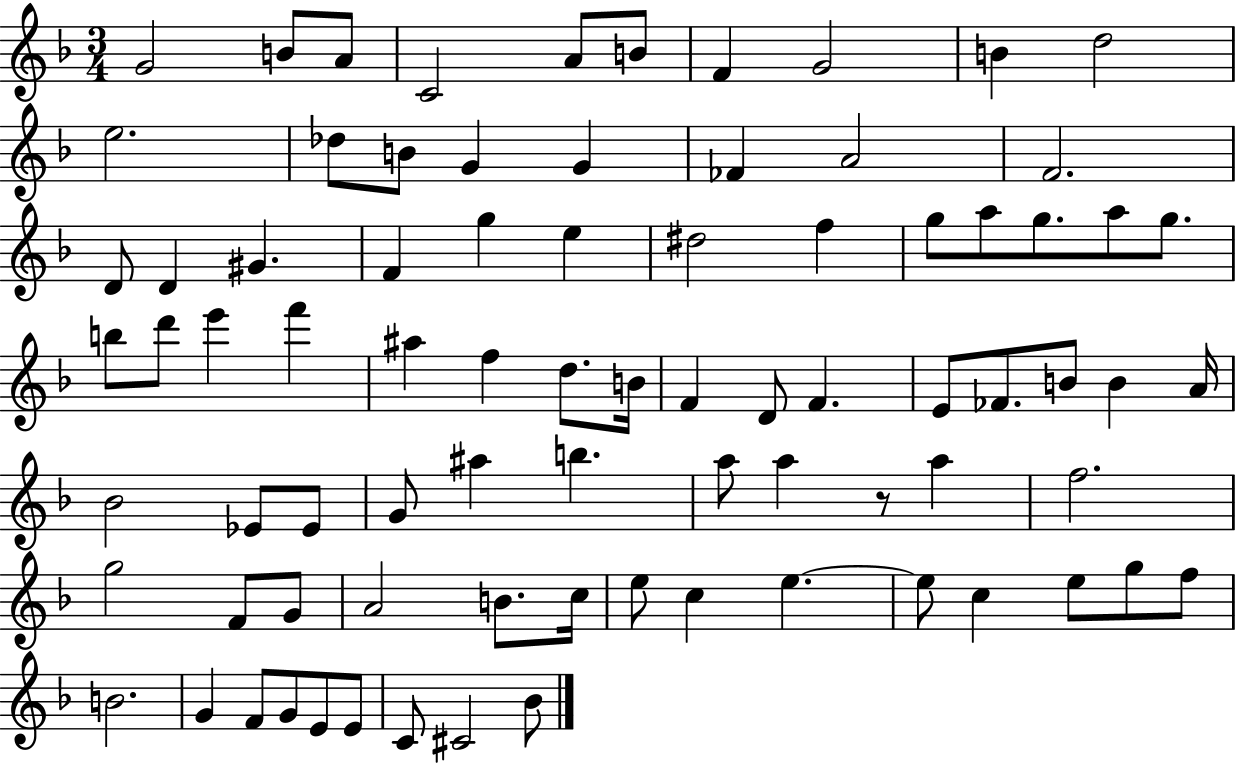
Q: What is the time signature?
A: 3/4